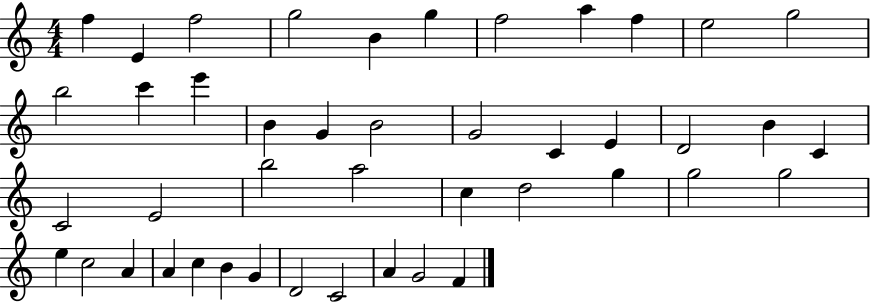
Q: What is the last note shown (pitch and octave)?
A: F4